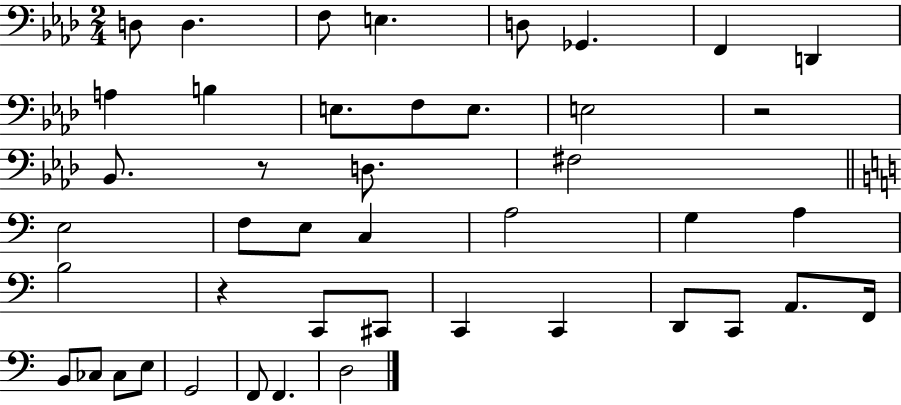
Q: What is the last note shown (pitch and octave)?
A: D3